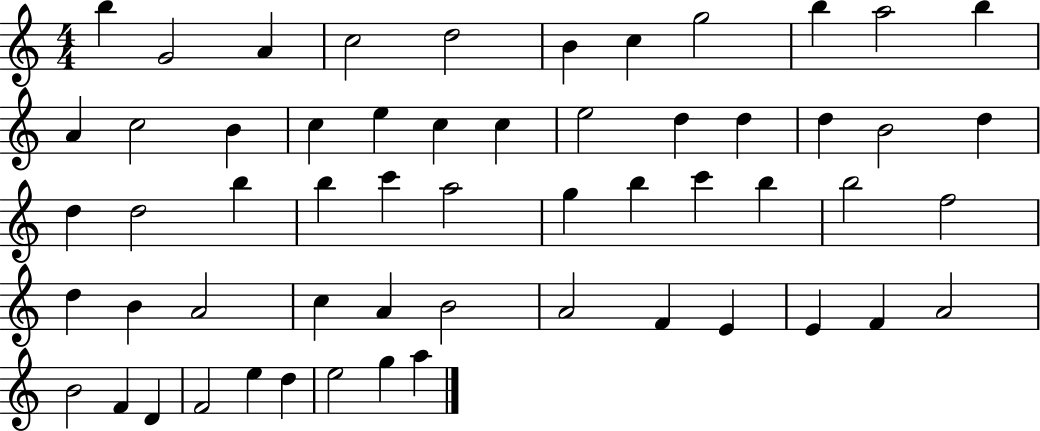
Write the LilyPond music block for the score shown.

{
  \clef treble
  \numericTimeSignature
  \time 4/4
  \key c \major
  b''4 g'2 a'4 | c''2 d''2 | b'4 c''4 g''2 | b''4 a''2 b''4 | \break a'4 c''2 b'4 | c''4 e''4 c''4 c''4 | e''2 d''4 d''4 | d''4 b'2 d''4 | \break d''4 d''2 b''4 | b''4 c'''4 a''2 | g''4 b''4 c'''4 b''4 | b''2 f''2 | \break d''4 b'4 a'2 | c''4 a'4 b'2 | a'2 f'4 e'4 | e'4 f'4 a'2 | \break b'2 f'4 d'4 | f'2 e''4 d''4 | e''2 g''4 a''4 | \bar "|."
}